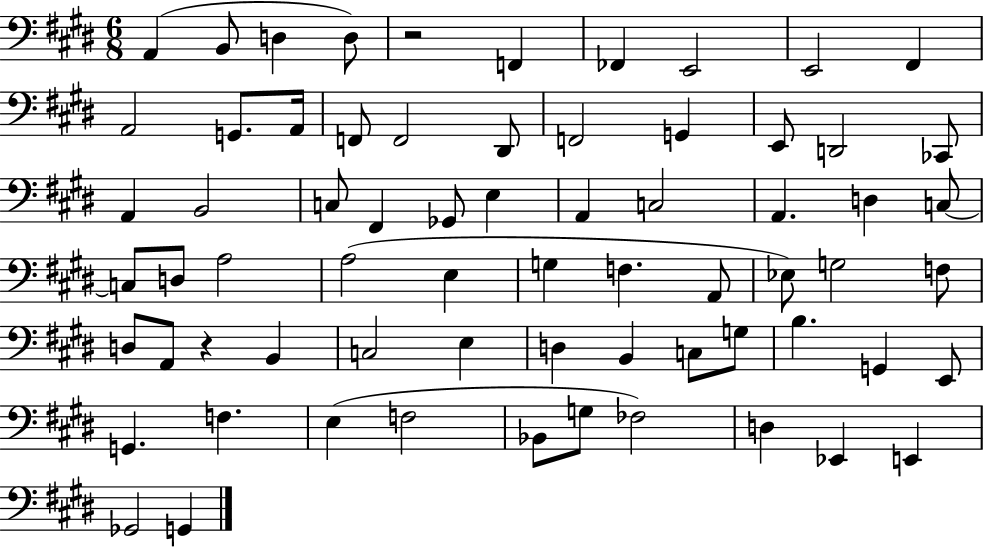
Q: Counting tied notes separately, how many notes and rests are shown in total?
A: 68